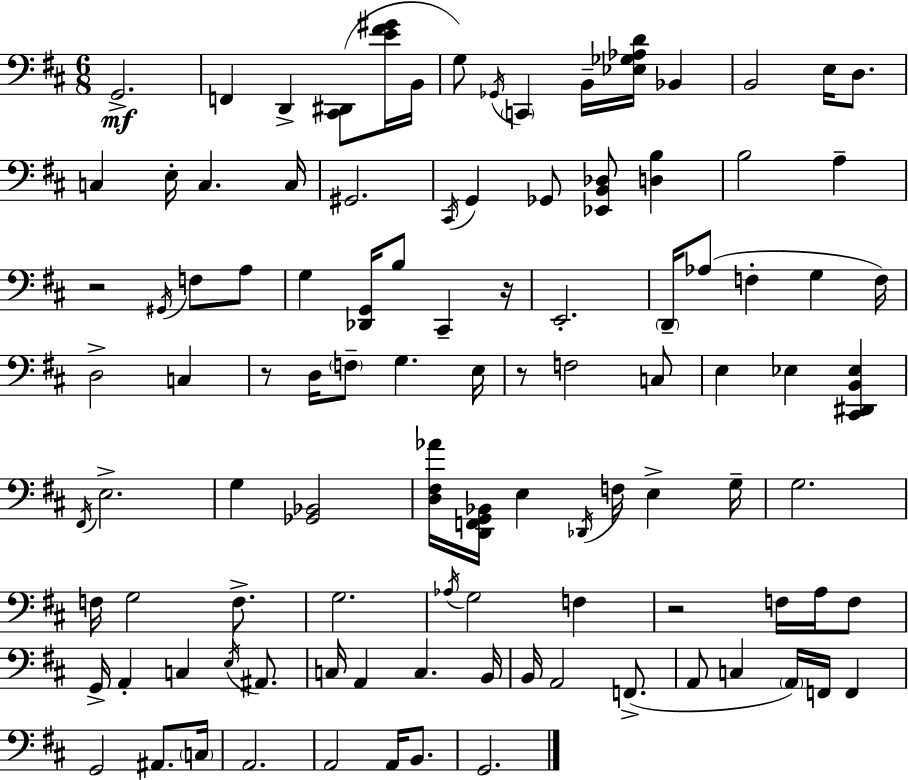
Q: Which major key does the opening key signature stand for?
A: D major